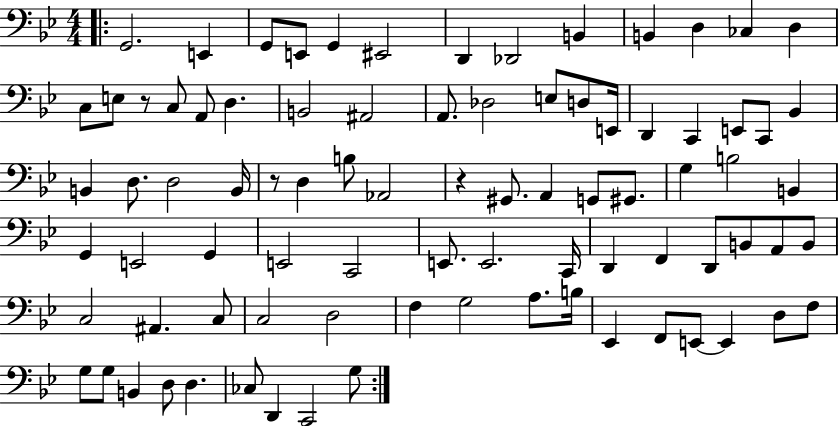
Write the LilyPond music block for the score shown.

{
  \clef bass
  \numericTimeSignature
  \time 4/4
  \key bes \major
  \repeat volta 2 { \bar ".|:" g,2. e,4 | g,8 e,8 g,4 eis,2 | d,4 des,2 b,4 | b,4 d4 ces4 d4 | \break c8 e8 r8 c8 a,8 d4. | b,2 ais,2 | a,8. des2 e8 d8 e,16 | d,4 c,4 e,8 c,8 bes,4 | \break b,4 d8. d2 b,16 | r8 d4 b8 aes,2 | r4 gis,8. a,4 g,8 gis,8. | g4 b2 b,4 | \break g,4 e,2 g,4 | e,2 c,2 | e,8. e,2. c,16 | d,4 f,4 d,8 b,8 a,8 b,8 | \break c2 ais,4. c8 | c2 d2 | f4 g2 a8. b16 | ees,4 f,8 e,8~ e,4 d8 f8 | \break g8 g8 b,4 d8 d4. | ces8 d,4 c,2 g8 | }
}